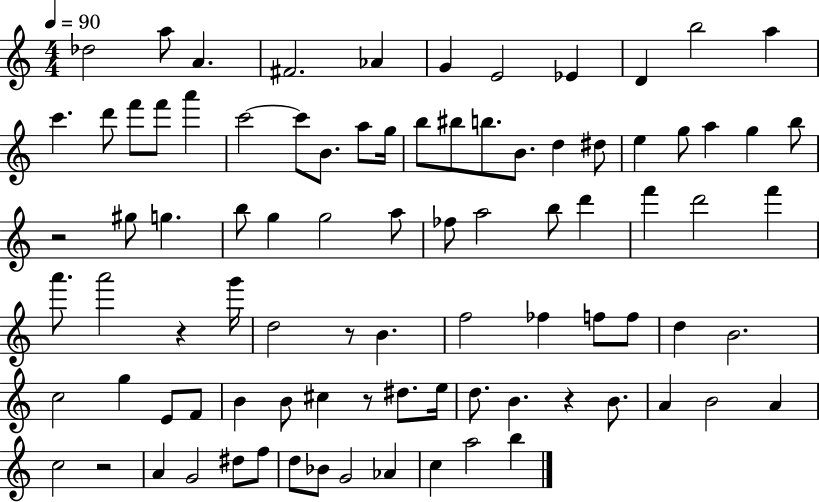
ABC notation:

X:1
T:
M:4/4
L:1/8
Q:1/4=90
K:C
_d4 a A3 | ^F6 _A2 | G2 E4 _E2 | D2 b4 a2 |
c'3 d' f' f' a'2 | c'4- c' B3/2 a g/2 | b ^b =b3/2 =B3/2 d2 ^d | e2 g a2 g2 b |
z4 ^g =g3 | b g2 g4 a | _f a4 b d'2 | f'2 d'4 f'2 |
a'3/2 a'4 z2 g'/2 | d4 z B3 | f4 _f2 =f =f | d2 B6 |
c4 g2 E F | B2 B ^c2 z ^d3/2 e/2 | d3/2 B3 z2 B3/2 | A2 B4 A2 |
c4 z4 | A2 G4 ^d f | d _B G4 _A2 | c2 a4 b2 |]